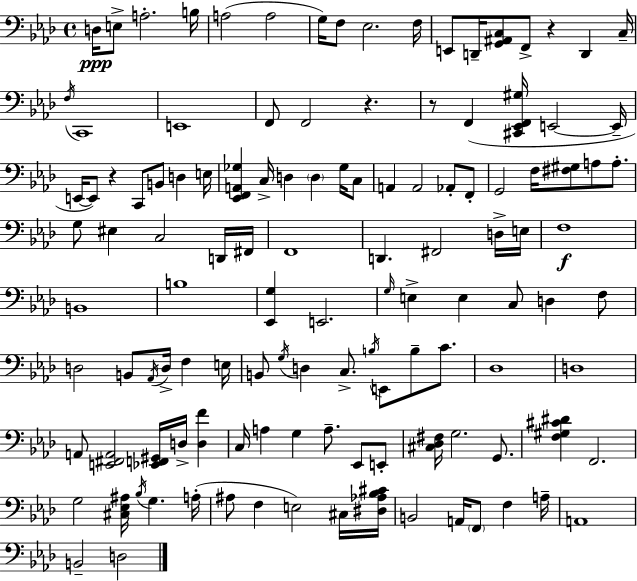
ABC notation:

X:1
T:
M:C
L:1/8
K:Fm clef=bass
!ppp!=D,/2 !accent!=E, .=A,6 =B,/2 | (=A,4 =A,4 | G,/2) F, E,6 F,/2 | =E,, !tenuto!=D,,/2 [G,,^A,,C,] !accent!F,, z2 =D,,2 !tenuto!C,/2 |
{/F,/2} C,,8 | =E,,8 | F,, F,,4 z3 | z (F,,2 [^C,,E,,F,,^G,]/2 =E,,4- !tenuto!=E,,/2 |
=E,,/2- =E,,) z2 C,, =B,, =D,2 =E,/2 | [E,,F,,=A,,_G,]2 !accent!C,/2 =D,2 =D,2 _G,/2 C, | =A,,2 =A,,4 ._A,, .F,, | G,,4 F,/2 [^F,^G,] =A, .=A,3/2 |
G, ^E,2 C,4 =D,,/2 ^F,,/2 | F,,8 | =D,,3 ^F,,4 !accent!=D,/2 =E,/2 | !f!F,8 |
=B,,8 | =B,8 | [E,,G,]2 =E,,6 | {G,/2} !accent!=E,2 =E,2 C, =D,2 F, |
=D,4 =B,, {/A,,/2} !accent!=D,/2 F,2 =E,/2 | =B,, {/G,/2} =D,2 !accent!C,3/2 {/=B,/2} =E,, !tenuto!=B, C3/2 | D,8 | =D,8 |
=A,, [=E,,^F,,=A,,]4 [_E,,=F,,^G,,]/2 !accent!=D,/2 [=D,=F]2 | C,/2 =A,2 G,2 !tenuto!=A,3/2 E,, .=E,, | [^C,D,^F,]/2 G,6 G,,3/2 | [F,^G,^C^D]2 F,,6 |
G,4 [^C,E,^A,]/2 {/B,/2} G,3 (.=A,/2 | ^A, F,2 =E,4) ^C,/2 [^D,_A,B,^C]/2 | =B,,4 =A,,/2 F,, F,2 !tenuto!=A,/2 | =A,,8 |
!tenuto!=B,,4 =D,4 |]